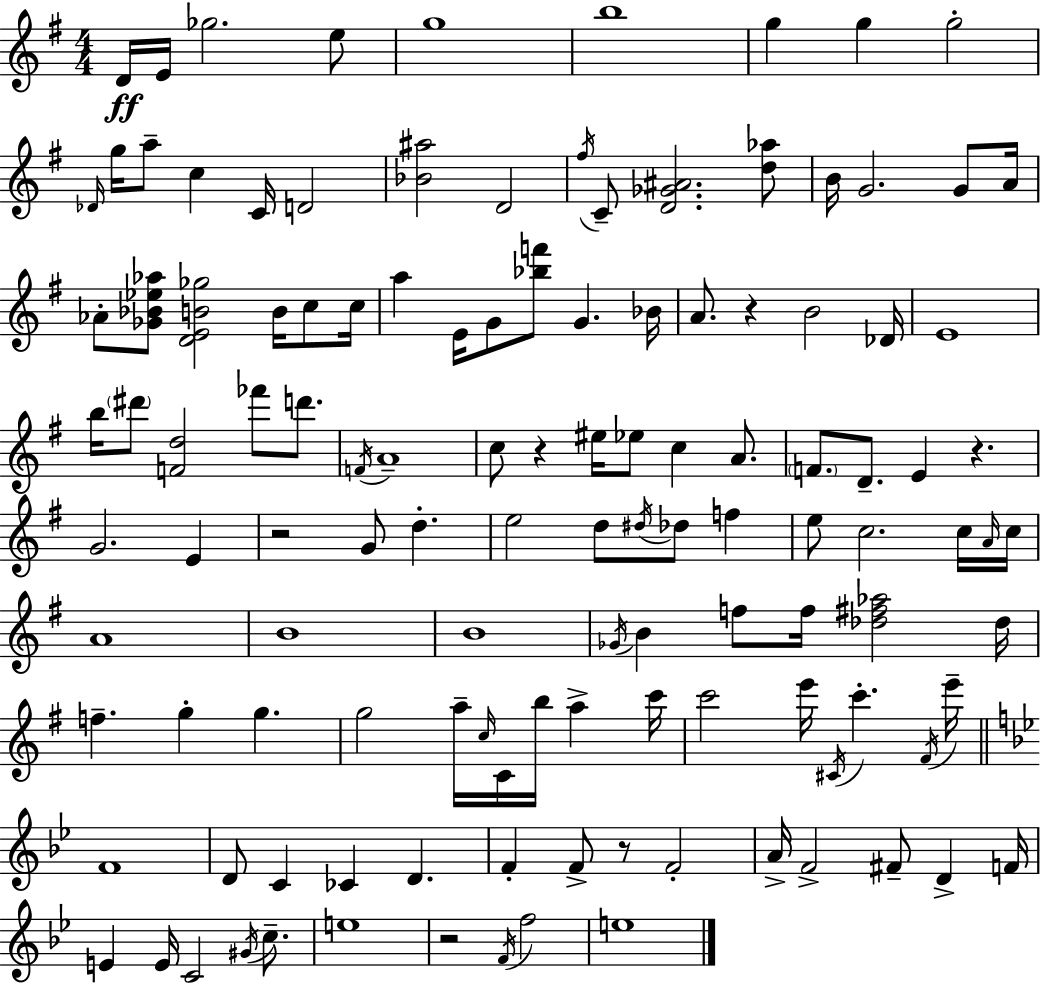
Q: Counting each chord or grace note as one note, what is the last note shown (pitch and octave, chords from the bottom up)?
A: E5